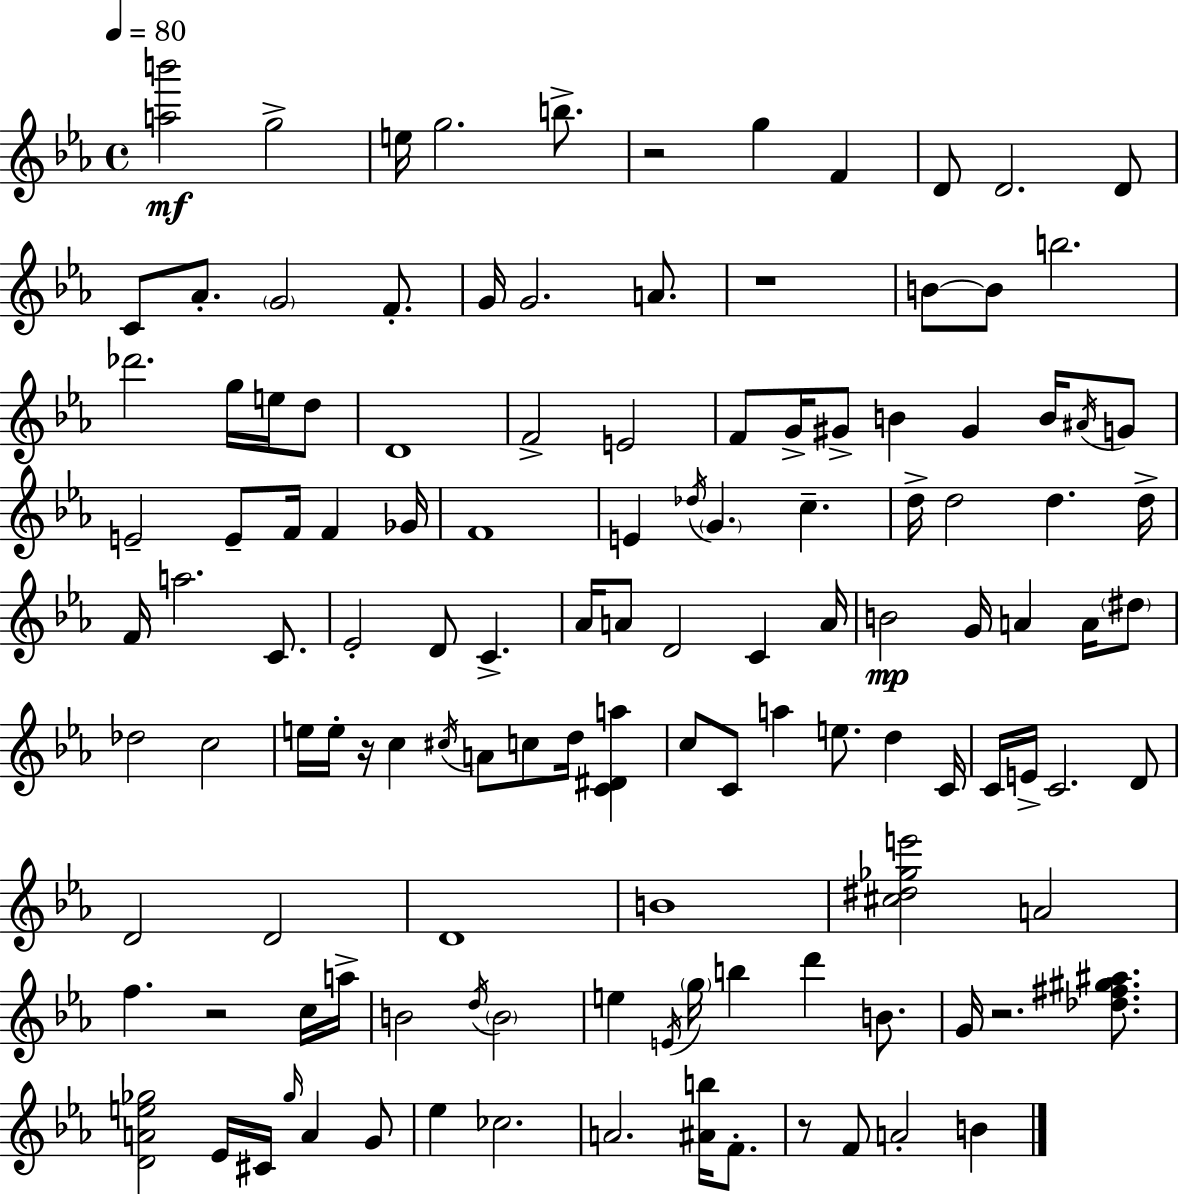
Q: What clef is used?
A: treble